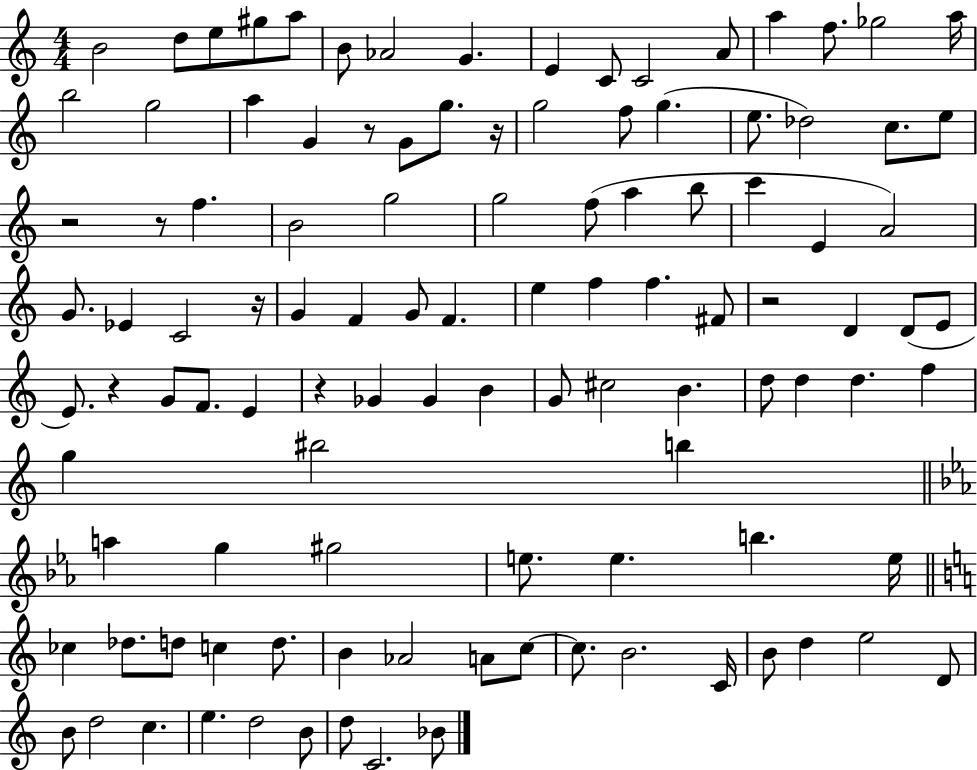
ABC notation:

X:1
T:
M:4/4
L:1/8
K:C
B4 d e ^g a | B _A4 G3 | E2 C C4 A | a2 f3/2 _g4 a/2 |
b4 g4 | a2 G2 z G g3/2 z/2 | g4 f (g3 | e3/2 _d4) c3/2 e |
z4 z f3 | B4 g4 | g4 (f a2 b | c'2 E2 A4) |
G3/2 _E2 C4 z/2 | G2 F2 G F3 | e2 f2 f3 ^F | z4 D2 (D E |
E3/2) z2 G F3/2 E2 | z2 _G2 _G2 B2 | G ^c4 B3 | d d2 d3 f2 |
g2 ^b4 =b2 ||
K:Eb
=a2 g2 ^g4 | =e3/2 =e3 =b3 =e/2 ||
K:C
_c2 _d3/2 =d =c2 =d3/2 | B2 _A4 =A c- | c3/2 B6 C/2 | B d2 e4 D |
B d4 c3 | e3 d4 B | d C6 _B |]